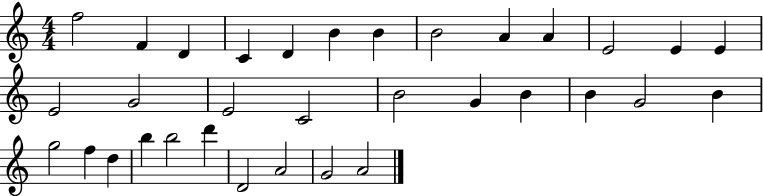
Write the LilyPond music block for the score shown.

{
  \clef treble
  \numericTimeSignature
  \time 4/4
  \key c \major
  f''2 f'4 d'4 | c'4 d'4 b'4 b'4 | b'2 a'4 a'4 | e'2 e'4 e'4 | \break e'2 g'2 | e'2 c'2 | b'2 g'4 b'4 | b'4 g'2 b'4 | \break g''2 f''4 d''4 | b''4 b''2 d'''4 | d'2 a'2 | g'2 a'2 | \break \bar "|."
}